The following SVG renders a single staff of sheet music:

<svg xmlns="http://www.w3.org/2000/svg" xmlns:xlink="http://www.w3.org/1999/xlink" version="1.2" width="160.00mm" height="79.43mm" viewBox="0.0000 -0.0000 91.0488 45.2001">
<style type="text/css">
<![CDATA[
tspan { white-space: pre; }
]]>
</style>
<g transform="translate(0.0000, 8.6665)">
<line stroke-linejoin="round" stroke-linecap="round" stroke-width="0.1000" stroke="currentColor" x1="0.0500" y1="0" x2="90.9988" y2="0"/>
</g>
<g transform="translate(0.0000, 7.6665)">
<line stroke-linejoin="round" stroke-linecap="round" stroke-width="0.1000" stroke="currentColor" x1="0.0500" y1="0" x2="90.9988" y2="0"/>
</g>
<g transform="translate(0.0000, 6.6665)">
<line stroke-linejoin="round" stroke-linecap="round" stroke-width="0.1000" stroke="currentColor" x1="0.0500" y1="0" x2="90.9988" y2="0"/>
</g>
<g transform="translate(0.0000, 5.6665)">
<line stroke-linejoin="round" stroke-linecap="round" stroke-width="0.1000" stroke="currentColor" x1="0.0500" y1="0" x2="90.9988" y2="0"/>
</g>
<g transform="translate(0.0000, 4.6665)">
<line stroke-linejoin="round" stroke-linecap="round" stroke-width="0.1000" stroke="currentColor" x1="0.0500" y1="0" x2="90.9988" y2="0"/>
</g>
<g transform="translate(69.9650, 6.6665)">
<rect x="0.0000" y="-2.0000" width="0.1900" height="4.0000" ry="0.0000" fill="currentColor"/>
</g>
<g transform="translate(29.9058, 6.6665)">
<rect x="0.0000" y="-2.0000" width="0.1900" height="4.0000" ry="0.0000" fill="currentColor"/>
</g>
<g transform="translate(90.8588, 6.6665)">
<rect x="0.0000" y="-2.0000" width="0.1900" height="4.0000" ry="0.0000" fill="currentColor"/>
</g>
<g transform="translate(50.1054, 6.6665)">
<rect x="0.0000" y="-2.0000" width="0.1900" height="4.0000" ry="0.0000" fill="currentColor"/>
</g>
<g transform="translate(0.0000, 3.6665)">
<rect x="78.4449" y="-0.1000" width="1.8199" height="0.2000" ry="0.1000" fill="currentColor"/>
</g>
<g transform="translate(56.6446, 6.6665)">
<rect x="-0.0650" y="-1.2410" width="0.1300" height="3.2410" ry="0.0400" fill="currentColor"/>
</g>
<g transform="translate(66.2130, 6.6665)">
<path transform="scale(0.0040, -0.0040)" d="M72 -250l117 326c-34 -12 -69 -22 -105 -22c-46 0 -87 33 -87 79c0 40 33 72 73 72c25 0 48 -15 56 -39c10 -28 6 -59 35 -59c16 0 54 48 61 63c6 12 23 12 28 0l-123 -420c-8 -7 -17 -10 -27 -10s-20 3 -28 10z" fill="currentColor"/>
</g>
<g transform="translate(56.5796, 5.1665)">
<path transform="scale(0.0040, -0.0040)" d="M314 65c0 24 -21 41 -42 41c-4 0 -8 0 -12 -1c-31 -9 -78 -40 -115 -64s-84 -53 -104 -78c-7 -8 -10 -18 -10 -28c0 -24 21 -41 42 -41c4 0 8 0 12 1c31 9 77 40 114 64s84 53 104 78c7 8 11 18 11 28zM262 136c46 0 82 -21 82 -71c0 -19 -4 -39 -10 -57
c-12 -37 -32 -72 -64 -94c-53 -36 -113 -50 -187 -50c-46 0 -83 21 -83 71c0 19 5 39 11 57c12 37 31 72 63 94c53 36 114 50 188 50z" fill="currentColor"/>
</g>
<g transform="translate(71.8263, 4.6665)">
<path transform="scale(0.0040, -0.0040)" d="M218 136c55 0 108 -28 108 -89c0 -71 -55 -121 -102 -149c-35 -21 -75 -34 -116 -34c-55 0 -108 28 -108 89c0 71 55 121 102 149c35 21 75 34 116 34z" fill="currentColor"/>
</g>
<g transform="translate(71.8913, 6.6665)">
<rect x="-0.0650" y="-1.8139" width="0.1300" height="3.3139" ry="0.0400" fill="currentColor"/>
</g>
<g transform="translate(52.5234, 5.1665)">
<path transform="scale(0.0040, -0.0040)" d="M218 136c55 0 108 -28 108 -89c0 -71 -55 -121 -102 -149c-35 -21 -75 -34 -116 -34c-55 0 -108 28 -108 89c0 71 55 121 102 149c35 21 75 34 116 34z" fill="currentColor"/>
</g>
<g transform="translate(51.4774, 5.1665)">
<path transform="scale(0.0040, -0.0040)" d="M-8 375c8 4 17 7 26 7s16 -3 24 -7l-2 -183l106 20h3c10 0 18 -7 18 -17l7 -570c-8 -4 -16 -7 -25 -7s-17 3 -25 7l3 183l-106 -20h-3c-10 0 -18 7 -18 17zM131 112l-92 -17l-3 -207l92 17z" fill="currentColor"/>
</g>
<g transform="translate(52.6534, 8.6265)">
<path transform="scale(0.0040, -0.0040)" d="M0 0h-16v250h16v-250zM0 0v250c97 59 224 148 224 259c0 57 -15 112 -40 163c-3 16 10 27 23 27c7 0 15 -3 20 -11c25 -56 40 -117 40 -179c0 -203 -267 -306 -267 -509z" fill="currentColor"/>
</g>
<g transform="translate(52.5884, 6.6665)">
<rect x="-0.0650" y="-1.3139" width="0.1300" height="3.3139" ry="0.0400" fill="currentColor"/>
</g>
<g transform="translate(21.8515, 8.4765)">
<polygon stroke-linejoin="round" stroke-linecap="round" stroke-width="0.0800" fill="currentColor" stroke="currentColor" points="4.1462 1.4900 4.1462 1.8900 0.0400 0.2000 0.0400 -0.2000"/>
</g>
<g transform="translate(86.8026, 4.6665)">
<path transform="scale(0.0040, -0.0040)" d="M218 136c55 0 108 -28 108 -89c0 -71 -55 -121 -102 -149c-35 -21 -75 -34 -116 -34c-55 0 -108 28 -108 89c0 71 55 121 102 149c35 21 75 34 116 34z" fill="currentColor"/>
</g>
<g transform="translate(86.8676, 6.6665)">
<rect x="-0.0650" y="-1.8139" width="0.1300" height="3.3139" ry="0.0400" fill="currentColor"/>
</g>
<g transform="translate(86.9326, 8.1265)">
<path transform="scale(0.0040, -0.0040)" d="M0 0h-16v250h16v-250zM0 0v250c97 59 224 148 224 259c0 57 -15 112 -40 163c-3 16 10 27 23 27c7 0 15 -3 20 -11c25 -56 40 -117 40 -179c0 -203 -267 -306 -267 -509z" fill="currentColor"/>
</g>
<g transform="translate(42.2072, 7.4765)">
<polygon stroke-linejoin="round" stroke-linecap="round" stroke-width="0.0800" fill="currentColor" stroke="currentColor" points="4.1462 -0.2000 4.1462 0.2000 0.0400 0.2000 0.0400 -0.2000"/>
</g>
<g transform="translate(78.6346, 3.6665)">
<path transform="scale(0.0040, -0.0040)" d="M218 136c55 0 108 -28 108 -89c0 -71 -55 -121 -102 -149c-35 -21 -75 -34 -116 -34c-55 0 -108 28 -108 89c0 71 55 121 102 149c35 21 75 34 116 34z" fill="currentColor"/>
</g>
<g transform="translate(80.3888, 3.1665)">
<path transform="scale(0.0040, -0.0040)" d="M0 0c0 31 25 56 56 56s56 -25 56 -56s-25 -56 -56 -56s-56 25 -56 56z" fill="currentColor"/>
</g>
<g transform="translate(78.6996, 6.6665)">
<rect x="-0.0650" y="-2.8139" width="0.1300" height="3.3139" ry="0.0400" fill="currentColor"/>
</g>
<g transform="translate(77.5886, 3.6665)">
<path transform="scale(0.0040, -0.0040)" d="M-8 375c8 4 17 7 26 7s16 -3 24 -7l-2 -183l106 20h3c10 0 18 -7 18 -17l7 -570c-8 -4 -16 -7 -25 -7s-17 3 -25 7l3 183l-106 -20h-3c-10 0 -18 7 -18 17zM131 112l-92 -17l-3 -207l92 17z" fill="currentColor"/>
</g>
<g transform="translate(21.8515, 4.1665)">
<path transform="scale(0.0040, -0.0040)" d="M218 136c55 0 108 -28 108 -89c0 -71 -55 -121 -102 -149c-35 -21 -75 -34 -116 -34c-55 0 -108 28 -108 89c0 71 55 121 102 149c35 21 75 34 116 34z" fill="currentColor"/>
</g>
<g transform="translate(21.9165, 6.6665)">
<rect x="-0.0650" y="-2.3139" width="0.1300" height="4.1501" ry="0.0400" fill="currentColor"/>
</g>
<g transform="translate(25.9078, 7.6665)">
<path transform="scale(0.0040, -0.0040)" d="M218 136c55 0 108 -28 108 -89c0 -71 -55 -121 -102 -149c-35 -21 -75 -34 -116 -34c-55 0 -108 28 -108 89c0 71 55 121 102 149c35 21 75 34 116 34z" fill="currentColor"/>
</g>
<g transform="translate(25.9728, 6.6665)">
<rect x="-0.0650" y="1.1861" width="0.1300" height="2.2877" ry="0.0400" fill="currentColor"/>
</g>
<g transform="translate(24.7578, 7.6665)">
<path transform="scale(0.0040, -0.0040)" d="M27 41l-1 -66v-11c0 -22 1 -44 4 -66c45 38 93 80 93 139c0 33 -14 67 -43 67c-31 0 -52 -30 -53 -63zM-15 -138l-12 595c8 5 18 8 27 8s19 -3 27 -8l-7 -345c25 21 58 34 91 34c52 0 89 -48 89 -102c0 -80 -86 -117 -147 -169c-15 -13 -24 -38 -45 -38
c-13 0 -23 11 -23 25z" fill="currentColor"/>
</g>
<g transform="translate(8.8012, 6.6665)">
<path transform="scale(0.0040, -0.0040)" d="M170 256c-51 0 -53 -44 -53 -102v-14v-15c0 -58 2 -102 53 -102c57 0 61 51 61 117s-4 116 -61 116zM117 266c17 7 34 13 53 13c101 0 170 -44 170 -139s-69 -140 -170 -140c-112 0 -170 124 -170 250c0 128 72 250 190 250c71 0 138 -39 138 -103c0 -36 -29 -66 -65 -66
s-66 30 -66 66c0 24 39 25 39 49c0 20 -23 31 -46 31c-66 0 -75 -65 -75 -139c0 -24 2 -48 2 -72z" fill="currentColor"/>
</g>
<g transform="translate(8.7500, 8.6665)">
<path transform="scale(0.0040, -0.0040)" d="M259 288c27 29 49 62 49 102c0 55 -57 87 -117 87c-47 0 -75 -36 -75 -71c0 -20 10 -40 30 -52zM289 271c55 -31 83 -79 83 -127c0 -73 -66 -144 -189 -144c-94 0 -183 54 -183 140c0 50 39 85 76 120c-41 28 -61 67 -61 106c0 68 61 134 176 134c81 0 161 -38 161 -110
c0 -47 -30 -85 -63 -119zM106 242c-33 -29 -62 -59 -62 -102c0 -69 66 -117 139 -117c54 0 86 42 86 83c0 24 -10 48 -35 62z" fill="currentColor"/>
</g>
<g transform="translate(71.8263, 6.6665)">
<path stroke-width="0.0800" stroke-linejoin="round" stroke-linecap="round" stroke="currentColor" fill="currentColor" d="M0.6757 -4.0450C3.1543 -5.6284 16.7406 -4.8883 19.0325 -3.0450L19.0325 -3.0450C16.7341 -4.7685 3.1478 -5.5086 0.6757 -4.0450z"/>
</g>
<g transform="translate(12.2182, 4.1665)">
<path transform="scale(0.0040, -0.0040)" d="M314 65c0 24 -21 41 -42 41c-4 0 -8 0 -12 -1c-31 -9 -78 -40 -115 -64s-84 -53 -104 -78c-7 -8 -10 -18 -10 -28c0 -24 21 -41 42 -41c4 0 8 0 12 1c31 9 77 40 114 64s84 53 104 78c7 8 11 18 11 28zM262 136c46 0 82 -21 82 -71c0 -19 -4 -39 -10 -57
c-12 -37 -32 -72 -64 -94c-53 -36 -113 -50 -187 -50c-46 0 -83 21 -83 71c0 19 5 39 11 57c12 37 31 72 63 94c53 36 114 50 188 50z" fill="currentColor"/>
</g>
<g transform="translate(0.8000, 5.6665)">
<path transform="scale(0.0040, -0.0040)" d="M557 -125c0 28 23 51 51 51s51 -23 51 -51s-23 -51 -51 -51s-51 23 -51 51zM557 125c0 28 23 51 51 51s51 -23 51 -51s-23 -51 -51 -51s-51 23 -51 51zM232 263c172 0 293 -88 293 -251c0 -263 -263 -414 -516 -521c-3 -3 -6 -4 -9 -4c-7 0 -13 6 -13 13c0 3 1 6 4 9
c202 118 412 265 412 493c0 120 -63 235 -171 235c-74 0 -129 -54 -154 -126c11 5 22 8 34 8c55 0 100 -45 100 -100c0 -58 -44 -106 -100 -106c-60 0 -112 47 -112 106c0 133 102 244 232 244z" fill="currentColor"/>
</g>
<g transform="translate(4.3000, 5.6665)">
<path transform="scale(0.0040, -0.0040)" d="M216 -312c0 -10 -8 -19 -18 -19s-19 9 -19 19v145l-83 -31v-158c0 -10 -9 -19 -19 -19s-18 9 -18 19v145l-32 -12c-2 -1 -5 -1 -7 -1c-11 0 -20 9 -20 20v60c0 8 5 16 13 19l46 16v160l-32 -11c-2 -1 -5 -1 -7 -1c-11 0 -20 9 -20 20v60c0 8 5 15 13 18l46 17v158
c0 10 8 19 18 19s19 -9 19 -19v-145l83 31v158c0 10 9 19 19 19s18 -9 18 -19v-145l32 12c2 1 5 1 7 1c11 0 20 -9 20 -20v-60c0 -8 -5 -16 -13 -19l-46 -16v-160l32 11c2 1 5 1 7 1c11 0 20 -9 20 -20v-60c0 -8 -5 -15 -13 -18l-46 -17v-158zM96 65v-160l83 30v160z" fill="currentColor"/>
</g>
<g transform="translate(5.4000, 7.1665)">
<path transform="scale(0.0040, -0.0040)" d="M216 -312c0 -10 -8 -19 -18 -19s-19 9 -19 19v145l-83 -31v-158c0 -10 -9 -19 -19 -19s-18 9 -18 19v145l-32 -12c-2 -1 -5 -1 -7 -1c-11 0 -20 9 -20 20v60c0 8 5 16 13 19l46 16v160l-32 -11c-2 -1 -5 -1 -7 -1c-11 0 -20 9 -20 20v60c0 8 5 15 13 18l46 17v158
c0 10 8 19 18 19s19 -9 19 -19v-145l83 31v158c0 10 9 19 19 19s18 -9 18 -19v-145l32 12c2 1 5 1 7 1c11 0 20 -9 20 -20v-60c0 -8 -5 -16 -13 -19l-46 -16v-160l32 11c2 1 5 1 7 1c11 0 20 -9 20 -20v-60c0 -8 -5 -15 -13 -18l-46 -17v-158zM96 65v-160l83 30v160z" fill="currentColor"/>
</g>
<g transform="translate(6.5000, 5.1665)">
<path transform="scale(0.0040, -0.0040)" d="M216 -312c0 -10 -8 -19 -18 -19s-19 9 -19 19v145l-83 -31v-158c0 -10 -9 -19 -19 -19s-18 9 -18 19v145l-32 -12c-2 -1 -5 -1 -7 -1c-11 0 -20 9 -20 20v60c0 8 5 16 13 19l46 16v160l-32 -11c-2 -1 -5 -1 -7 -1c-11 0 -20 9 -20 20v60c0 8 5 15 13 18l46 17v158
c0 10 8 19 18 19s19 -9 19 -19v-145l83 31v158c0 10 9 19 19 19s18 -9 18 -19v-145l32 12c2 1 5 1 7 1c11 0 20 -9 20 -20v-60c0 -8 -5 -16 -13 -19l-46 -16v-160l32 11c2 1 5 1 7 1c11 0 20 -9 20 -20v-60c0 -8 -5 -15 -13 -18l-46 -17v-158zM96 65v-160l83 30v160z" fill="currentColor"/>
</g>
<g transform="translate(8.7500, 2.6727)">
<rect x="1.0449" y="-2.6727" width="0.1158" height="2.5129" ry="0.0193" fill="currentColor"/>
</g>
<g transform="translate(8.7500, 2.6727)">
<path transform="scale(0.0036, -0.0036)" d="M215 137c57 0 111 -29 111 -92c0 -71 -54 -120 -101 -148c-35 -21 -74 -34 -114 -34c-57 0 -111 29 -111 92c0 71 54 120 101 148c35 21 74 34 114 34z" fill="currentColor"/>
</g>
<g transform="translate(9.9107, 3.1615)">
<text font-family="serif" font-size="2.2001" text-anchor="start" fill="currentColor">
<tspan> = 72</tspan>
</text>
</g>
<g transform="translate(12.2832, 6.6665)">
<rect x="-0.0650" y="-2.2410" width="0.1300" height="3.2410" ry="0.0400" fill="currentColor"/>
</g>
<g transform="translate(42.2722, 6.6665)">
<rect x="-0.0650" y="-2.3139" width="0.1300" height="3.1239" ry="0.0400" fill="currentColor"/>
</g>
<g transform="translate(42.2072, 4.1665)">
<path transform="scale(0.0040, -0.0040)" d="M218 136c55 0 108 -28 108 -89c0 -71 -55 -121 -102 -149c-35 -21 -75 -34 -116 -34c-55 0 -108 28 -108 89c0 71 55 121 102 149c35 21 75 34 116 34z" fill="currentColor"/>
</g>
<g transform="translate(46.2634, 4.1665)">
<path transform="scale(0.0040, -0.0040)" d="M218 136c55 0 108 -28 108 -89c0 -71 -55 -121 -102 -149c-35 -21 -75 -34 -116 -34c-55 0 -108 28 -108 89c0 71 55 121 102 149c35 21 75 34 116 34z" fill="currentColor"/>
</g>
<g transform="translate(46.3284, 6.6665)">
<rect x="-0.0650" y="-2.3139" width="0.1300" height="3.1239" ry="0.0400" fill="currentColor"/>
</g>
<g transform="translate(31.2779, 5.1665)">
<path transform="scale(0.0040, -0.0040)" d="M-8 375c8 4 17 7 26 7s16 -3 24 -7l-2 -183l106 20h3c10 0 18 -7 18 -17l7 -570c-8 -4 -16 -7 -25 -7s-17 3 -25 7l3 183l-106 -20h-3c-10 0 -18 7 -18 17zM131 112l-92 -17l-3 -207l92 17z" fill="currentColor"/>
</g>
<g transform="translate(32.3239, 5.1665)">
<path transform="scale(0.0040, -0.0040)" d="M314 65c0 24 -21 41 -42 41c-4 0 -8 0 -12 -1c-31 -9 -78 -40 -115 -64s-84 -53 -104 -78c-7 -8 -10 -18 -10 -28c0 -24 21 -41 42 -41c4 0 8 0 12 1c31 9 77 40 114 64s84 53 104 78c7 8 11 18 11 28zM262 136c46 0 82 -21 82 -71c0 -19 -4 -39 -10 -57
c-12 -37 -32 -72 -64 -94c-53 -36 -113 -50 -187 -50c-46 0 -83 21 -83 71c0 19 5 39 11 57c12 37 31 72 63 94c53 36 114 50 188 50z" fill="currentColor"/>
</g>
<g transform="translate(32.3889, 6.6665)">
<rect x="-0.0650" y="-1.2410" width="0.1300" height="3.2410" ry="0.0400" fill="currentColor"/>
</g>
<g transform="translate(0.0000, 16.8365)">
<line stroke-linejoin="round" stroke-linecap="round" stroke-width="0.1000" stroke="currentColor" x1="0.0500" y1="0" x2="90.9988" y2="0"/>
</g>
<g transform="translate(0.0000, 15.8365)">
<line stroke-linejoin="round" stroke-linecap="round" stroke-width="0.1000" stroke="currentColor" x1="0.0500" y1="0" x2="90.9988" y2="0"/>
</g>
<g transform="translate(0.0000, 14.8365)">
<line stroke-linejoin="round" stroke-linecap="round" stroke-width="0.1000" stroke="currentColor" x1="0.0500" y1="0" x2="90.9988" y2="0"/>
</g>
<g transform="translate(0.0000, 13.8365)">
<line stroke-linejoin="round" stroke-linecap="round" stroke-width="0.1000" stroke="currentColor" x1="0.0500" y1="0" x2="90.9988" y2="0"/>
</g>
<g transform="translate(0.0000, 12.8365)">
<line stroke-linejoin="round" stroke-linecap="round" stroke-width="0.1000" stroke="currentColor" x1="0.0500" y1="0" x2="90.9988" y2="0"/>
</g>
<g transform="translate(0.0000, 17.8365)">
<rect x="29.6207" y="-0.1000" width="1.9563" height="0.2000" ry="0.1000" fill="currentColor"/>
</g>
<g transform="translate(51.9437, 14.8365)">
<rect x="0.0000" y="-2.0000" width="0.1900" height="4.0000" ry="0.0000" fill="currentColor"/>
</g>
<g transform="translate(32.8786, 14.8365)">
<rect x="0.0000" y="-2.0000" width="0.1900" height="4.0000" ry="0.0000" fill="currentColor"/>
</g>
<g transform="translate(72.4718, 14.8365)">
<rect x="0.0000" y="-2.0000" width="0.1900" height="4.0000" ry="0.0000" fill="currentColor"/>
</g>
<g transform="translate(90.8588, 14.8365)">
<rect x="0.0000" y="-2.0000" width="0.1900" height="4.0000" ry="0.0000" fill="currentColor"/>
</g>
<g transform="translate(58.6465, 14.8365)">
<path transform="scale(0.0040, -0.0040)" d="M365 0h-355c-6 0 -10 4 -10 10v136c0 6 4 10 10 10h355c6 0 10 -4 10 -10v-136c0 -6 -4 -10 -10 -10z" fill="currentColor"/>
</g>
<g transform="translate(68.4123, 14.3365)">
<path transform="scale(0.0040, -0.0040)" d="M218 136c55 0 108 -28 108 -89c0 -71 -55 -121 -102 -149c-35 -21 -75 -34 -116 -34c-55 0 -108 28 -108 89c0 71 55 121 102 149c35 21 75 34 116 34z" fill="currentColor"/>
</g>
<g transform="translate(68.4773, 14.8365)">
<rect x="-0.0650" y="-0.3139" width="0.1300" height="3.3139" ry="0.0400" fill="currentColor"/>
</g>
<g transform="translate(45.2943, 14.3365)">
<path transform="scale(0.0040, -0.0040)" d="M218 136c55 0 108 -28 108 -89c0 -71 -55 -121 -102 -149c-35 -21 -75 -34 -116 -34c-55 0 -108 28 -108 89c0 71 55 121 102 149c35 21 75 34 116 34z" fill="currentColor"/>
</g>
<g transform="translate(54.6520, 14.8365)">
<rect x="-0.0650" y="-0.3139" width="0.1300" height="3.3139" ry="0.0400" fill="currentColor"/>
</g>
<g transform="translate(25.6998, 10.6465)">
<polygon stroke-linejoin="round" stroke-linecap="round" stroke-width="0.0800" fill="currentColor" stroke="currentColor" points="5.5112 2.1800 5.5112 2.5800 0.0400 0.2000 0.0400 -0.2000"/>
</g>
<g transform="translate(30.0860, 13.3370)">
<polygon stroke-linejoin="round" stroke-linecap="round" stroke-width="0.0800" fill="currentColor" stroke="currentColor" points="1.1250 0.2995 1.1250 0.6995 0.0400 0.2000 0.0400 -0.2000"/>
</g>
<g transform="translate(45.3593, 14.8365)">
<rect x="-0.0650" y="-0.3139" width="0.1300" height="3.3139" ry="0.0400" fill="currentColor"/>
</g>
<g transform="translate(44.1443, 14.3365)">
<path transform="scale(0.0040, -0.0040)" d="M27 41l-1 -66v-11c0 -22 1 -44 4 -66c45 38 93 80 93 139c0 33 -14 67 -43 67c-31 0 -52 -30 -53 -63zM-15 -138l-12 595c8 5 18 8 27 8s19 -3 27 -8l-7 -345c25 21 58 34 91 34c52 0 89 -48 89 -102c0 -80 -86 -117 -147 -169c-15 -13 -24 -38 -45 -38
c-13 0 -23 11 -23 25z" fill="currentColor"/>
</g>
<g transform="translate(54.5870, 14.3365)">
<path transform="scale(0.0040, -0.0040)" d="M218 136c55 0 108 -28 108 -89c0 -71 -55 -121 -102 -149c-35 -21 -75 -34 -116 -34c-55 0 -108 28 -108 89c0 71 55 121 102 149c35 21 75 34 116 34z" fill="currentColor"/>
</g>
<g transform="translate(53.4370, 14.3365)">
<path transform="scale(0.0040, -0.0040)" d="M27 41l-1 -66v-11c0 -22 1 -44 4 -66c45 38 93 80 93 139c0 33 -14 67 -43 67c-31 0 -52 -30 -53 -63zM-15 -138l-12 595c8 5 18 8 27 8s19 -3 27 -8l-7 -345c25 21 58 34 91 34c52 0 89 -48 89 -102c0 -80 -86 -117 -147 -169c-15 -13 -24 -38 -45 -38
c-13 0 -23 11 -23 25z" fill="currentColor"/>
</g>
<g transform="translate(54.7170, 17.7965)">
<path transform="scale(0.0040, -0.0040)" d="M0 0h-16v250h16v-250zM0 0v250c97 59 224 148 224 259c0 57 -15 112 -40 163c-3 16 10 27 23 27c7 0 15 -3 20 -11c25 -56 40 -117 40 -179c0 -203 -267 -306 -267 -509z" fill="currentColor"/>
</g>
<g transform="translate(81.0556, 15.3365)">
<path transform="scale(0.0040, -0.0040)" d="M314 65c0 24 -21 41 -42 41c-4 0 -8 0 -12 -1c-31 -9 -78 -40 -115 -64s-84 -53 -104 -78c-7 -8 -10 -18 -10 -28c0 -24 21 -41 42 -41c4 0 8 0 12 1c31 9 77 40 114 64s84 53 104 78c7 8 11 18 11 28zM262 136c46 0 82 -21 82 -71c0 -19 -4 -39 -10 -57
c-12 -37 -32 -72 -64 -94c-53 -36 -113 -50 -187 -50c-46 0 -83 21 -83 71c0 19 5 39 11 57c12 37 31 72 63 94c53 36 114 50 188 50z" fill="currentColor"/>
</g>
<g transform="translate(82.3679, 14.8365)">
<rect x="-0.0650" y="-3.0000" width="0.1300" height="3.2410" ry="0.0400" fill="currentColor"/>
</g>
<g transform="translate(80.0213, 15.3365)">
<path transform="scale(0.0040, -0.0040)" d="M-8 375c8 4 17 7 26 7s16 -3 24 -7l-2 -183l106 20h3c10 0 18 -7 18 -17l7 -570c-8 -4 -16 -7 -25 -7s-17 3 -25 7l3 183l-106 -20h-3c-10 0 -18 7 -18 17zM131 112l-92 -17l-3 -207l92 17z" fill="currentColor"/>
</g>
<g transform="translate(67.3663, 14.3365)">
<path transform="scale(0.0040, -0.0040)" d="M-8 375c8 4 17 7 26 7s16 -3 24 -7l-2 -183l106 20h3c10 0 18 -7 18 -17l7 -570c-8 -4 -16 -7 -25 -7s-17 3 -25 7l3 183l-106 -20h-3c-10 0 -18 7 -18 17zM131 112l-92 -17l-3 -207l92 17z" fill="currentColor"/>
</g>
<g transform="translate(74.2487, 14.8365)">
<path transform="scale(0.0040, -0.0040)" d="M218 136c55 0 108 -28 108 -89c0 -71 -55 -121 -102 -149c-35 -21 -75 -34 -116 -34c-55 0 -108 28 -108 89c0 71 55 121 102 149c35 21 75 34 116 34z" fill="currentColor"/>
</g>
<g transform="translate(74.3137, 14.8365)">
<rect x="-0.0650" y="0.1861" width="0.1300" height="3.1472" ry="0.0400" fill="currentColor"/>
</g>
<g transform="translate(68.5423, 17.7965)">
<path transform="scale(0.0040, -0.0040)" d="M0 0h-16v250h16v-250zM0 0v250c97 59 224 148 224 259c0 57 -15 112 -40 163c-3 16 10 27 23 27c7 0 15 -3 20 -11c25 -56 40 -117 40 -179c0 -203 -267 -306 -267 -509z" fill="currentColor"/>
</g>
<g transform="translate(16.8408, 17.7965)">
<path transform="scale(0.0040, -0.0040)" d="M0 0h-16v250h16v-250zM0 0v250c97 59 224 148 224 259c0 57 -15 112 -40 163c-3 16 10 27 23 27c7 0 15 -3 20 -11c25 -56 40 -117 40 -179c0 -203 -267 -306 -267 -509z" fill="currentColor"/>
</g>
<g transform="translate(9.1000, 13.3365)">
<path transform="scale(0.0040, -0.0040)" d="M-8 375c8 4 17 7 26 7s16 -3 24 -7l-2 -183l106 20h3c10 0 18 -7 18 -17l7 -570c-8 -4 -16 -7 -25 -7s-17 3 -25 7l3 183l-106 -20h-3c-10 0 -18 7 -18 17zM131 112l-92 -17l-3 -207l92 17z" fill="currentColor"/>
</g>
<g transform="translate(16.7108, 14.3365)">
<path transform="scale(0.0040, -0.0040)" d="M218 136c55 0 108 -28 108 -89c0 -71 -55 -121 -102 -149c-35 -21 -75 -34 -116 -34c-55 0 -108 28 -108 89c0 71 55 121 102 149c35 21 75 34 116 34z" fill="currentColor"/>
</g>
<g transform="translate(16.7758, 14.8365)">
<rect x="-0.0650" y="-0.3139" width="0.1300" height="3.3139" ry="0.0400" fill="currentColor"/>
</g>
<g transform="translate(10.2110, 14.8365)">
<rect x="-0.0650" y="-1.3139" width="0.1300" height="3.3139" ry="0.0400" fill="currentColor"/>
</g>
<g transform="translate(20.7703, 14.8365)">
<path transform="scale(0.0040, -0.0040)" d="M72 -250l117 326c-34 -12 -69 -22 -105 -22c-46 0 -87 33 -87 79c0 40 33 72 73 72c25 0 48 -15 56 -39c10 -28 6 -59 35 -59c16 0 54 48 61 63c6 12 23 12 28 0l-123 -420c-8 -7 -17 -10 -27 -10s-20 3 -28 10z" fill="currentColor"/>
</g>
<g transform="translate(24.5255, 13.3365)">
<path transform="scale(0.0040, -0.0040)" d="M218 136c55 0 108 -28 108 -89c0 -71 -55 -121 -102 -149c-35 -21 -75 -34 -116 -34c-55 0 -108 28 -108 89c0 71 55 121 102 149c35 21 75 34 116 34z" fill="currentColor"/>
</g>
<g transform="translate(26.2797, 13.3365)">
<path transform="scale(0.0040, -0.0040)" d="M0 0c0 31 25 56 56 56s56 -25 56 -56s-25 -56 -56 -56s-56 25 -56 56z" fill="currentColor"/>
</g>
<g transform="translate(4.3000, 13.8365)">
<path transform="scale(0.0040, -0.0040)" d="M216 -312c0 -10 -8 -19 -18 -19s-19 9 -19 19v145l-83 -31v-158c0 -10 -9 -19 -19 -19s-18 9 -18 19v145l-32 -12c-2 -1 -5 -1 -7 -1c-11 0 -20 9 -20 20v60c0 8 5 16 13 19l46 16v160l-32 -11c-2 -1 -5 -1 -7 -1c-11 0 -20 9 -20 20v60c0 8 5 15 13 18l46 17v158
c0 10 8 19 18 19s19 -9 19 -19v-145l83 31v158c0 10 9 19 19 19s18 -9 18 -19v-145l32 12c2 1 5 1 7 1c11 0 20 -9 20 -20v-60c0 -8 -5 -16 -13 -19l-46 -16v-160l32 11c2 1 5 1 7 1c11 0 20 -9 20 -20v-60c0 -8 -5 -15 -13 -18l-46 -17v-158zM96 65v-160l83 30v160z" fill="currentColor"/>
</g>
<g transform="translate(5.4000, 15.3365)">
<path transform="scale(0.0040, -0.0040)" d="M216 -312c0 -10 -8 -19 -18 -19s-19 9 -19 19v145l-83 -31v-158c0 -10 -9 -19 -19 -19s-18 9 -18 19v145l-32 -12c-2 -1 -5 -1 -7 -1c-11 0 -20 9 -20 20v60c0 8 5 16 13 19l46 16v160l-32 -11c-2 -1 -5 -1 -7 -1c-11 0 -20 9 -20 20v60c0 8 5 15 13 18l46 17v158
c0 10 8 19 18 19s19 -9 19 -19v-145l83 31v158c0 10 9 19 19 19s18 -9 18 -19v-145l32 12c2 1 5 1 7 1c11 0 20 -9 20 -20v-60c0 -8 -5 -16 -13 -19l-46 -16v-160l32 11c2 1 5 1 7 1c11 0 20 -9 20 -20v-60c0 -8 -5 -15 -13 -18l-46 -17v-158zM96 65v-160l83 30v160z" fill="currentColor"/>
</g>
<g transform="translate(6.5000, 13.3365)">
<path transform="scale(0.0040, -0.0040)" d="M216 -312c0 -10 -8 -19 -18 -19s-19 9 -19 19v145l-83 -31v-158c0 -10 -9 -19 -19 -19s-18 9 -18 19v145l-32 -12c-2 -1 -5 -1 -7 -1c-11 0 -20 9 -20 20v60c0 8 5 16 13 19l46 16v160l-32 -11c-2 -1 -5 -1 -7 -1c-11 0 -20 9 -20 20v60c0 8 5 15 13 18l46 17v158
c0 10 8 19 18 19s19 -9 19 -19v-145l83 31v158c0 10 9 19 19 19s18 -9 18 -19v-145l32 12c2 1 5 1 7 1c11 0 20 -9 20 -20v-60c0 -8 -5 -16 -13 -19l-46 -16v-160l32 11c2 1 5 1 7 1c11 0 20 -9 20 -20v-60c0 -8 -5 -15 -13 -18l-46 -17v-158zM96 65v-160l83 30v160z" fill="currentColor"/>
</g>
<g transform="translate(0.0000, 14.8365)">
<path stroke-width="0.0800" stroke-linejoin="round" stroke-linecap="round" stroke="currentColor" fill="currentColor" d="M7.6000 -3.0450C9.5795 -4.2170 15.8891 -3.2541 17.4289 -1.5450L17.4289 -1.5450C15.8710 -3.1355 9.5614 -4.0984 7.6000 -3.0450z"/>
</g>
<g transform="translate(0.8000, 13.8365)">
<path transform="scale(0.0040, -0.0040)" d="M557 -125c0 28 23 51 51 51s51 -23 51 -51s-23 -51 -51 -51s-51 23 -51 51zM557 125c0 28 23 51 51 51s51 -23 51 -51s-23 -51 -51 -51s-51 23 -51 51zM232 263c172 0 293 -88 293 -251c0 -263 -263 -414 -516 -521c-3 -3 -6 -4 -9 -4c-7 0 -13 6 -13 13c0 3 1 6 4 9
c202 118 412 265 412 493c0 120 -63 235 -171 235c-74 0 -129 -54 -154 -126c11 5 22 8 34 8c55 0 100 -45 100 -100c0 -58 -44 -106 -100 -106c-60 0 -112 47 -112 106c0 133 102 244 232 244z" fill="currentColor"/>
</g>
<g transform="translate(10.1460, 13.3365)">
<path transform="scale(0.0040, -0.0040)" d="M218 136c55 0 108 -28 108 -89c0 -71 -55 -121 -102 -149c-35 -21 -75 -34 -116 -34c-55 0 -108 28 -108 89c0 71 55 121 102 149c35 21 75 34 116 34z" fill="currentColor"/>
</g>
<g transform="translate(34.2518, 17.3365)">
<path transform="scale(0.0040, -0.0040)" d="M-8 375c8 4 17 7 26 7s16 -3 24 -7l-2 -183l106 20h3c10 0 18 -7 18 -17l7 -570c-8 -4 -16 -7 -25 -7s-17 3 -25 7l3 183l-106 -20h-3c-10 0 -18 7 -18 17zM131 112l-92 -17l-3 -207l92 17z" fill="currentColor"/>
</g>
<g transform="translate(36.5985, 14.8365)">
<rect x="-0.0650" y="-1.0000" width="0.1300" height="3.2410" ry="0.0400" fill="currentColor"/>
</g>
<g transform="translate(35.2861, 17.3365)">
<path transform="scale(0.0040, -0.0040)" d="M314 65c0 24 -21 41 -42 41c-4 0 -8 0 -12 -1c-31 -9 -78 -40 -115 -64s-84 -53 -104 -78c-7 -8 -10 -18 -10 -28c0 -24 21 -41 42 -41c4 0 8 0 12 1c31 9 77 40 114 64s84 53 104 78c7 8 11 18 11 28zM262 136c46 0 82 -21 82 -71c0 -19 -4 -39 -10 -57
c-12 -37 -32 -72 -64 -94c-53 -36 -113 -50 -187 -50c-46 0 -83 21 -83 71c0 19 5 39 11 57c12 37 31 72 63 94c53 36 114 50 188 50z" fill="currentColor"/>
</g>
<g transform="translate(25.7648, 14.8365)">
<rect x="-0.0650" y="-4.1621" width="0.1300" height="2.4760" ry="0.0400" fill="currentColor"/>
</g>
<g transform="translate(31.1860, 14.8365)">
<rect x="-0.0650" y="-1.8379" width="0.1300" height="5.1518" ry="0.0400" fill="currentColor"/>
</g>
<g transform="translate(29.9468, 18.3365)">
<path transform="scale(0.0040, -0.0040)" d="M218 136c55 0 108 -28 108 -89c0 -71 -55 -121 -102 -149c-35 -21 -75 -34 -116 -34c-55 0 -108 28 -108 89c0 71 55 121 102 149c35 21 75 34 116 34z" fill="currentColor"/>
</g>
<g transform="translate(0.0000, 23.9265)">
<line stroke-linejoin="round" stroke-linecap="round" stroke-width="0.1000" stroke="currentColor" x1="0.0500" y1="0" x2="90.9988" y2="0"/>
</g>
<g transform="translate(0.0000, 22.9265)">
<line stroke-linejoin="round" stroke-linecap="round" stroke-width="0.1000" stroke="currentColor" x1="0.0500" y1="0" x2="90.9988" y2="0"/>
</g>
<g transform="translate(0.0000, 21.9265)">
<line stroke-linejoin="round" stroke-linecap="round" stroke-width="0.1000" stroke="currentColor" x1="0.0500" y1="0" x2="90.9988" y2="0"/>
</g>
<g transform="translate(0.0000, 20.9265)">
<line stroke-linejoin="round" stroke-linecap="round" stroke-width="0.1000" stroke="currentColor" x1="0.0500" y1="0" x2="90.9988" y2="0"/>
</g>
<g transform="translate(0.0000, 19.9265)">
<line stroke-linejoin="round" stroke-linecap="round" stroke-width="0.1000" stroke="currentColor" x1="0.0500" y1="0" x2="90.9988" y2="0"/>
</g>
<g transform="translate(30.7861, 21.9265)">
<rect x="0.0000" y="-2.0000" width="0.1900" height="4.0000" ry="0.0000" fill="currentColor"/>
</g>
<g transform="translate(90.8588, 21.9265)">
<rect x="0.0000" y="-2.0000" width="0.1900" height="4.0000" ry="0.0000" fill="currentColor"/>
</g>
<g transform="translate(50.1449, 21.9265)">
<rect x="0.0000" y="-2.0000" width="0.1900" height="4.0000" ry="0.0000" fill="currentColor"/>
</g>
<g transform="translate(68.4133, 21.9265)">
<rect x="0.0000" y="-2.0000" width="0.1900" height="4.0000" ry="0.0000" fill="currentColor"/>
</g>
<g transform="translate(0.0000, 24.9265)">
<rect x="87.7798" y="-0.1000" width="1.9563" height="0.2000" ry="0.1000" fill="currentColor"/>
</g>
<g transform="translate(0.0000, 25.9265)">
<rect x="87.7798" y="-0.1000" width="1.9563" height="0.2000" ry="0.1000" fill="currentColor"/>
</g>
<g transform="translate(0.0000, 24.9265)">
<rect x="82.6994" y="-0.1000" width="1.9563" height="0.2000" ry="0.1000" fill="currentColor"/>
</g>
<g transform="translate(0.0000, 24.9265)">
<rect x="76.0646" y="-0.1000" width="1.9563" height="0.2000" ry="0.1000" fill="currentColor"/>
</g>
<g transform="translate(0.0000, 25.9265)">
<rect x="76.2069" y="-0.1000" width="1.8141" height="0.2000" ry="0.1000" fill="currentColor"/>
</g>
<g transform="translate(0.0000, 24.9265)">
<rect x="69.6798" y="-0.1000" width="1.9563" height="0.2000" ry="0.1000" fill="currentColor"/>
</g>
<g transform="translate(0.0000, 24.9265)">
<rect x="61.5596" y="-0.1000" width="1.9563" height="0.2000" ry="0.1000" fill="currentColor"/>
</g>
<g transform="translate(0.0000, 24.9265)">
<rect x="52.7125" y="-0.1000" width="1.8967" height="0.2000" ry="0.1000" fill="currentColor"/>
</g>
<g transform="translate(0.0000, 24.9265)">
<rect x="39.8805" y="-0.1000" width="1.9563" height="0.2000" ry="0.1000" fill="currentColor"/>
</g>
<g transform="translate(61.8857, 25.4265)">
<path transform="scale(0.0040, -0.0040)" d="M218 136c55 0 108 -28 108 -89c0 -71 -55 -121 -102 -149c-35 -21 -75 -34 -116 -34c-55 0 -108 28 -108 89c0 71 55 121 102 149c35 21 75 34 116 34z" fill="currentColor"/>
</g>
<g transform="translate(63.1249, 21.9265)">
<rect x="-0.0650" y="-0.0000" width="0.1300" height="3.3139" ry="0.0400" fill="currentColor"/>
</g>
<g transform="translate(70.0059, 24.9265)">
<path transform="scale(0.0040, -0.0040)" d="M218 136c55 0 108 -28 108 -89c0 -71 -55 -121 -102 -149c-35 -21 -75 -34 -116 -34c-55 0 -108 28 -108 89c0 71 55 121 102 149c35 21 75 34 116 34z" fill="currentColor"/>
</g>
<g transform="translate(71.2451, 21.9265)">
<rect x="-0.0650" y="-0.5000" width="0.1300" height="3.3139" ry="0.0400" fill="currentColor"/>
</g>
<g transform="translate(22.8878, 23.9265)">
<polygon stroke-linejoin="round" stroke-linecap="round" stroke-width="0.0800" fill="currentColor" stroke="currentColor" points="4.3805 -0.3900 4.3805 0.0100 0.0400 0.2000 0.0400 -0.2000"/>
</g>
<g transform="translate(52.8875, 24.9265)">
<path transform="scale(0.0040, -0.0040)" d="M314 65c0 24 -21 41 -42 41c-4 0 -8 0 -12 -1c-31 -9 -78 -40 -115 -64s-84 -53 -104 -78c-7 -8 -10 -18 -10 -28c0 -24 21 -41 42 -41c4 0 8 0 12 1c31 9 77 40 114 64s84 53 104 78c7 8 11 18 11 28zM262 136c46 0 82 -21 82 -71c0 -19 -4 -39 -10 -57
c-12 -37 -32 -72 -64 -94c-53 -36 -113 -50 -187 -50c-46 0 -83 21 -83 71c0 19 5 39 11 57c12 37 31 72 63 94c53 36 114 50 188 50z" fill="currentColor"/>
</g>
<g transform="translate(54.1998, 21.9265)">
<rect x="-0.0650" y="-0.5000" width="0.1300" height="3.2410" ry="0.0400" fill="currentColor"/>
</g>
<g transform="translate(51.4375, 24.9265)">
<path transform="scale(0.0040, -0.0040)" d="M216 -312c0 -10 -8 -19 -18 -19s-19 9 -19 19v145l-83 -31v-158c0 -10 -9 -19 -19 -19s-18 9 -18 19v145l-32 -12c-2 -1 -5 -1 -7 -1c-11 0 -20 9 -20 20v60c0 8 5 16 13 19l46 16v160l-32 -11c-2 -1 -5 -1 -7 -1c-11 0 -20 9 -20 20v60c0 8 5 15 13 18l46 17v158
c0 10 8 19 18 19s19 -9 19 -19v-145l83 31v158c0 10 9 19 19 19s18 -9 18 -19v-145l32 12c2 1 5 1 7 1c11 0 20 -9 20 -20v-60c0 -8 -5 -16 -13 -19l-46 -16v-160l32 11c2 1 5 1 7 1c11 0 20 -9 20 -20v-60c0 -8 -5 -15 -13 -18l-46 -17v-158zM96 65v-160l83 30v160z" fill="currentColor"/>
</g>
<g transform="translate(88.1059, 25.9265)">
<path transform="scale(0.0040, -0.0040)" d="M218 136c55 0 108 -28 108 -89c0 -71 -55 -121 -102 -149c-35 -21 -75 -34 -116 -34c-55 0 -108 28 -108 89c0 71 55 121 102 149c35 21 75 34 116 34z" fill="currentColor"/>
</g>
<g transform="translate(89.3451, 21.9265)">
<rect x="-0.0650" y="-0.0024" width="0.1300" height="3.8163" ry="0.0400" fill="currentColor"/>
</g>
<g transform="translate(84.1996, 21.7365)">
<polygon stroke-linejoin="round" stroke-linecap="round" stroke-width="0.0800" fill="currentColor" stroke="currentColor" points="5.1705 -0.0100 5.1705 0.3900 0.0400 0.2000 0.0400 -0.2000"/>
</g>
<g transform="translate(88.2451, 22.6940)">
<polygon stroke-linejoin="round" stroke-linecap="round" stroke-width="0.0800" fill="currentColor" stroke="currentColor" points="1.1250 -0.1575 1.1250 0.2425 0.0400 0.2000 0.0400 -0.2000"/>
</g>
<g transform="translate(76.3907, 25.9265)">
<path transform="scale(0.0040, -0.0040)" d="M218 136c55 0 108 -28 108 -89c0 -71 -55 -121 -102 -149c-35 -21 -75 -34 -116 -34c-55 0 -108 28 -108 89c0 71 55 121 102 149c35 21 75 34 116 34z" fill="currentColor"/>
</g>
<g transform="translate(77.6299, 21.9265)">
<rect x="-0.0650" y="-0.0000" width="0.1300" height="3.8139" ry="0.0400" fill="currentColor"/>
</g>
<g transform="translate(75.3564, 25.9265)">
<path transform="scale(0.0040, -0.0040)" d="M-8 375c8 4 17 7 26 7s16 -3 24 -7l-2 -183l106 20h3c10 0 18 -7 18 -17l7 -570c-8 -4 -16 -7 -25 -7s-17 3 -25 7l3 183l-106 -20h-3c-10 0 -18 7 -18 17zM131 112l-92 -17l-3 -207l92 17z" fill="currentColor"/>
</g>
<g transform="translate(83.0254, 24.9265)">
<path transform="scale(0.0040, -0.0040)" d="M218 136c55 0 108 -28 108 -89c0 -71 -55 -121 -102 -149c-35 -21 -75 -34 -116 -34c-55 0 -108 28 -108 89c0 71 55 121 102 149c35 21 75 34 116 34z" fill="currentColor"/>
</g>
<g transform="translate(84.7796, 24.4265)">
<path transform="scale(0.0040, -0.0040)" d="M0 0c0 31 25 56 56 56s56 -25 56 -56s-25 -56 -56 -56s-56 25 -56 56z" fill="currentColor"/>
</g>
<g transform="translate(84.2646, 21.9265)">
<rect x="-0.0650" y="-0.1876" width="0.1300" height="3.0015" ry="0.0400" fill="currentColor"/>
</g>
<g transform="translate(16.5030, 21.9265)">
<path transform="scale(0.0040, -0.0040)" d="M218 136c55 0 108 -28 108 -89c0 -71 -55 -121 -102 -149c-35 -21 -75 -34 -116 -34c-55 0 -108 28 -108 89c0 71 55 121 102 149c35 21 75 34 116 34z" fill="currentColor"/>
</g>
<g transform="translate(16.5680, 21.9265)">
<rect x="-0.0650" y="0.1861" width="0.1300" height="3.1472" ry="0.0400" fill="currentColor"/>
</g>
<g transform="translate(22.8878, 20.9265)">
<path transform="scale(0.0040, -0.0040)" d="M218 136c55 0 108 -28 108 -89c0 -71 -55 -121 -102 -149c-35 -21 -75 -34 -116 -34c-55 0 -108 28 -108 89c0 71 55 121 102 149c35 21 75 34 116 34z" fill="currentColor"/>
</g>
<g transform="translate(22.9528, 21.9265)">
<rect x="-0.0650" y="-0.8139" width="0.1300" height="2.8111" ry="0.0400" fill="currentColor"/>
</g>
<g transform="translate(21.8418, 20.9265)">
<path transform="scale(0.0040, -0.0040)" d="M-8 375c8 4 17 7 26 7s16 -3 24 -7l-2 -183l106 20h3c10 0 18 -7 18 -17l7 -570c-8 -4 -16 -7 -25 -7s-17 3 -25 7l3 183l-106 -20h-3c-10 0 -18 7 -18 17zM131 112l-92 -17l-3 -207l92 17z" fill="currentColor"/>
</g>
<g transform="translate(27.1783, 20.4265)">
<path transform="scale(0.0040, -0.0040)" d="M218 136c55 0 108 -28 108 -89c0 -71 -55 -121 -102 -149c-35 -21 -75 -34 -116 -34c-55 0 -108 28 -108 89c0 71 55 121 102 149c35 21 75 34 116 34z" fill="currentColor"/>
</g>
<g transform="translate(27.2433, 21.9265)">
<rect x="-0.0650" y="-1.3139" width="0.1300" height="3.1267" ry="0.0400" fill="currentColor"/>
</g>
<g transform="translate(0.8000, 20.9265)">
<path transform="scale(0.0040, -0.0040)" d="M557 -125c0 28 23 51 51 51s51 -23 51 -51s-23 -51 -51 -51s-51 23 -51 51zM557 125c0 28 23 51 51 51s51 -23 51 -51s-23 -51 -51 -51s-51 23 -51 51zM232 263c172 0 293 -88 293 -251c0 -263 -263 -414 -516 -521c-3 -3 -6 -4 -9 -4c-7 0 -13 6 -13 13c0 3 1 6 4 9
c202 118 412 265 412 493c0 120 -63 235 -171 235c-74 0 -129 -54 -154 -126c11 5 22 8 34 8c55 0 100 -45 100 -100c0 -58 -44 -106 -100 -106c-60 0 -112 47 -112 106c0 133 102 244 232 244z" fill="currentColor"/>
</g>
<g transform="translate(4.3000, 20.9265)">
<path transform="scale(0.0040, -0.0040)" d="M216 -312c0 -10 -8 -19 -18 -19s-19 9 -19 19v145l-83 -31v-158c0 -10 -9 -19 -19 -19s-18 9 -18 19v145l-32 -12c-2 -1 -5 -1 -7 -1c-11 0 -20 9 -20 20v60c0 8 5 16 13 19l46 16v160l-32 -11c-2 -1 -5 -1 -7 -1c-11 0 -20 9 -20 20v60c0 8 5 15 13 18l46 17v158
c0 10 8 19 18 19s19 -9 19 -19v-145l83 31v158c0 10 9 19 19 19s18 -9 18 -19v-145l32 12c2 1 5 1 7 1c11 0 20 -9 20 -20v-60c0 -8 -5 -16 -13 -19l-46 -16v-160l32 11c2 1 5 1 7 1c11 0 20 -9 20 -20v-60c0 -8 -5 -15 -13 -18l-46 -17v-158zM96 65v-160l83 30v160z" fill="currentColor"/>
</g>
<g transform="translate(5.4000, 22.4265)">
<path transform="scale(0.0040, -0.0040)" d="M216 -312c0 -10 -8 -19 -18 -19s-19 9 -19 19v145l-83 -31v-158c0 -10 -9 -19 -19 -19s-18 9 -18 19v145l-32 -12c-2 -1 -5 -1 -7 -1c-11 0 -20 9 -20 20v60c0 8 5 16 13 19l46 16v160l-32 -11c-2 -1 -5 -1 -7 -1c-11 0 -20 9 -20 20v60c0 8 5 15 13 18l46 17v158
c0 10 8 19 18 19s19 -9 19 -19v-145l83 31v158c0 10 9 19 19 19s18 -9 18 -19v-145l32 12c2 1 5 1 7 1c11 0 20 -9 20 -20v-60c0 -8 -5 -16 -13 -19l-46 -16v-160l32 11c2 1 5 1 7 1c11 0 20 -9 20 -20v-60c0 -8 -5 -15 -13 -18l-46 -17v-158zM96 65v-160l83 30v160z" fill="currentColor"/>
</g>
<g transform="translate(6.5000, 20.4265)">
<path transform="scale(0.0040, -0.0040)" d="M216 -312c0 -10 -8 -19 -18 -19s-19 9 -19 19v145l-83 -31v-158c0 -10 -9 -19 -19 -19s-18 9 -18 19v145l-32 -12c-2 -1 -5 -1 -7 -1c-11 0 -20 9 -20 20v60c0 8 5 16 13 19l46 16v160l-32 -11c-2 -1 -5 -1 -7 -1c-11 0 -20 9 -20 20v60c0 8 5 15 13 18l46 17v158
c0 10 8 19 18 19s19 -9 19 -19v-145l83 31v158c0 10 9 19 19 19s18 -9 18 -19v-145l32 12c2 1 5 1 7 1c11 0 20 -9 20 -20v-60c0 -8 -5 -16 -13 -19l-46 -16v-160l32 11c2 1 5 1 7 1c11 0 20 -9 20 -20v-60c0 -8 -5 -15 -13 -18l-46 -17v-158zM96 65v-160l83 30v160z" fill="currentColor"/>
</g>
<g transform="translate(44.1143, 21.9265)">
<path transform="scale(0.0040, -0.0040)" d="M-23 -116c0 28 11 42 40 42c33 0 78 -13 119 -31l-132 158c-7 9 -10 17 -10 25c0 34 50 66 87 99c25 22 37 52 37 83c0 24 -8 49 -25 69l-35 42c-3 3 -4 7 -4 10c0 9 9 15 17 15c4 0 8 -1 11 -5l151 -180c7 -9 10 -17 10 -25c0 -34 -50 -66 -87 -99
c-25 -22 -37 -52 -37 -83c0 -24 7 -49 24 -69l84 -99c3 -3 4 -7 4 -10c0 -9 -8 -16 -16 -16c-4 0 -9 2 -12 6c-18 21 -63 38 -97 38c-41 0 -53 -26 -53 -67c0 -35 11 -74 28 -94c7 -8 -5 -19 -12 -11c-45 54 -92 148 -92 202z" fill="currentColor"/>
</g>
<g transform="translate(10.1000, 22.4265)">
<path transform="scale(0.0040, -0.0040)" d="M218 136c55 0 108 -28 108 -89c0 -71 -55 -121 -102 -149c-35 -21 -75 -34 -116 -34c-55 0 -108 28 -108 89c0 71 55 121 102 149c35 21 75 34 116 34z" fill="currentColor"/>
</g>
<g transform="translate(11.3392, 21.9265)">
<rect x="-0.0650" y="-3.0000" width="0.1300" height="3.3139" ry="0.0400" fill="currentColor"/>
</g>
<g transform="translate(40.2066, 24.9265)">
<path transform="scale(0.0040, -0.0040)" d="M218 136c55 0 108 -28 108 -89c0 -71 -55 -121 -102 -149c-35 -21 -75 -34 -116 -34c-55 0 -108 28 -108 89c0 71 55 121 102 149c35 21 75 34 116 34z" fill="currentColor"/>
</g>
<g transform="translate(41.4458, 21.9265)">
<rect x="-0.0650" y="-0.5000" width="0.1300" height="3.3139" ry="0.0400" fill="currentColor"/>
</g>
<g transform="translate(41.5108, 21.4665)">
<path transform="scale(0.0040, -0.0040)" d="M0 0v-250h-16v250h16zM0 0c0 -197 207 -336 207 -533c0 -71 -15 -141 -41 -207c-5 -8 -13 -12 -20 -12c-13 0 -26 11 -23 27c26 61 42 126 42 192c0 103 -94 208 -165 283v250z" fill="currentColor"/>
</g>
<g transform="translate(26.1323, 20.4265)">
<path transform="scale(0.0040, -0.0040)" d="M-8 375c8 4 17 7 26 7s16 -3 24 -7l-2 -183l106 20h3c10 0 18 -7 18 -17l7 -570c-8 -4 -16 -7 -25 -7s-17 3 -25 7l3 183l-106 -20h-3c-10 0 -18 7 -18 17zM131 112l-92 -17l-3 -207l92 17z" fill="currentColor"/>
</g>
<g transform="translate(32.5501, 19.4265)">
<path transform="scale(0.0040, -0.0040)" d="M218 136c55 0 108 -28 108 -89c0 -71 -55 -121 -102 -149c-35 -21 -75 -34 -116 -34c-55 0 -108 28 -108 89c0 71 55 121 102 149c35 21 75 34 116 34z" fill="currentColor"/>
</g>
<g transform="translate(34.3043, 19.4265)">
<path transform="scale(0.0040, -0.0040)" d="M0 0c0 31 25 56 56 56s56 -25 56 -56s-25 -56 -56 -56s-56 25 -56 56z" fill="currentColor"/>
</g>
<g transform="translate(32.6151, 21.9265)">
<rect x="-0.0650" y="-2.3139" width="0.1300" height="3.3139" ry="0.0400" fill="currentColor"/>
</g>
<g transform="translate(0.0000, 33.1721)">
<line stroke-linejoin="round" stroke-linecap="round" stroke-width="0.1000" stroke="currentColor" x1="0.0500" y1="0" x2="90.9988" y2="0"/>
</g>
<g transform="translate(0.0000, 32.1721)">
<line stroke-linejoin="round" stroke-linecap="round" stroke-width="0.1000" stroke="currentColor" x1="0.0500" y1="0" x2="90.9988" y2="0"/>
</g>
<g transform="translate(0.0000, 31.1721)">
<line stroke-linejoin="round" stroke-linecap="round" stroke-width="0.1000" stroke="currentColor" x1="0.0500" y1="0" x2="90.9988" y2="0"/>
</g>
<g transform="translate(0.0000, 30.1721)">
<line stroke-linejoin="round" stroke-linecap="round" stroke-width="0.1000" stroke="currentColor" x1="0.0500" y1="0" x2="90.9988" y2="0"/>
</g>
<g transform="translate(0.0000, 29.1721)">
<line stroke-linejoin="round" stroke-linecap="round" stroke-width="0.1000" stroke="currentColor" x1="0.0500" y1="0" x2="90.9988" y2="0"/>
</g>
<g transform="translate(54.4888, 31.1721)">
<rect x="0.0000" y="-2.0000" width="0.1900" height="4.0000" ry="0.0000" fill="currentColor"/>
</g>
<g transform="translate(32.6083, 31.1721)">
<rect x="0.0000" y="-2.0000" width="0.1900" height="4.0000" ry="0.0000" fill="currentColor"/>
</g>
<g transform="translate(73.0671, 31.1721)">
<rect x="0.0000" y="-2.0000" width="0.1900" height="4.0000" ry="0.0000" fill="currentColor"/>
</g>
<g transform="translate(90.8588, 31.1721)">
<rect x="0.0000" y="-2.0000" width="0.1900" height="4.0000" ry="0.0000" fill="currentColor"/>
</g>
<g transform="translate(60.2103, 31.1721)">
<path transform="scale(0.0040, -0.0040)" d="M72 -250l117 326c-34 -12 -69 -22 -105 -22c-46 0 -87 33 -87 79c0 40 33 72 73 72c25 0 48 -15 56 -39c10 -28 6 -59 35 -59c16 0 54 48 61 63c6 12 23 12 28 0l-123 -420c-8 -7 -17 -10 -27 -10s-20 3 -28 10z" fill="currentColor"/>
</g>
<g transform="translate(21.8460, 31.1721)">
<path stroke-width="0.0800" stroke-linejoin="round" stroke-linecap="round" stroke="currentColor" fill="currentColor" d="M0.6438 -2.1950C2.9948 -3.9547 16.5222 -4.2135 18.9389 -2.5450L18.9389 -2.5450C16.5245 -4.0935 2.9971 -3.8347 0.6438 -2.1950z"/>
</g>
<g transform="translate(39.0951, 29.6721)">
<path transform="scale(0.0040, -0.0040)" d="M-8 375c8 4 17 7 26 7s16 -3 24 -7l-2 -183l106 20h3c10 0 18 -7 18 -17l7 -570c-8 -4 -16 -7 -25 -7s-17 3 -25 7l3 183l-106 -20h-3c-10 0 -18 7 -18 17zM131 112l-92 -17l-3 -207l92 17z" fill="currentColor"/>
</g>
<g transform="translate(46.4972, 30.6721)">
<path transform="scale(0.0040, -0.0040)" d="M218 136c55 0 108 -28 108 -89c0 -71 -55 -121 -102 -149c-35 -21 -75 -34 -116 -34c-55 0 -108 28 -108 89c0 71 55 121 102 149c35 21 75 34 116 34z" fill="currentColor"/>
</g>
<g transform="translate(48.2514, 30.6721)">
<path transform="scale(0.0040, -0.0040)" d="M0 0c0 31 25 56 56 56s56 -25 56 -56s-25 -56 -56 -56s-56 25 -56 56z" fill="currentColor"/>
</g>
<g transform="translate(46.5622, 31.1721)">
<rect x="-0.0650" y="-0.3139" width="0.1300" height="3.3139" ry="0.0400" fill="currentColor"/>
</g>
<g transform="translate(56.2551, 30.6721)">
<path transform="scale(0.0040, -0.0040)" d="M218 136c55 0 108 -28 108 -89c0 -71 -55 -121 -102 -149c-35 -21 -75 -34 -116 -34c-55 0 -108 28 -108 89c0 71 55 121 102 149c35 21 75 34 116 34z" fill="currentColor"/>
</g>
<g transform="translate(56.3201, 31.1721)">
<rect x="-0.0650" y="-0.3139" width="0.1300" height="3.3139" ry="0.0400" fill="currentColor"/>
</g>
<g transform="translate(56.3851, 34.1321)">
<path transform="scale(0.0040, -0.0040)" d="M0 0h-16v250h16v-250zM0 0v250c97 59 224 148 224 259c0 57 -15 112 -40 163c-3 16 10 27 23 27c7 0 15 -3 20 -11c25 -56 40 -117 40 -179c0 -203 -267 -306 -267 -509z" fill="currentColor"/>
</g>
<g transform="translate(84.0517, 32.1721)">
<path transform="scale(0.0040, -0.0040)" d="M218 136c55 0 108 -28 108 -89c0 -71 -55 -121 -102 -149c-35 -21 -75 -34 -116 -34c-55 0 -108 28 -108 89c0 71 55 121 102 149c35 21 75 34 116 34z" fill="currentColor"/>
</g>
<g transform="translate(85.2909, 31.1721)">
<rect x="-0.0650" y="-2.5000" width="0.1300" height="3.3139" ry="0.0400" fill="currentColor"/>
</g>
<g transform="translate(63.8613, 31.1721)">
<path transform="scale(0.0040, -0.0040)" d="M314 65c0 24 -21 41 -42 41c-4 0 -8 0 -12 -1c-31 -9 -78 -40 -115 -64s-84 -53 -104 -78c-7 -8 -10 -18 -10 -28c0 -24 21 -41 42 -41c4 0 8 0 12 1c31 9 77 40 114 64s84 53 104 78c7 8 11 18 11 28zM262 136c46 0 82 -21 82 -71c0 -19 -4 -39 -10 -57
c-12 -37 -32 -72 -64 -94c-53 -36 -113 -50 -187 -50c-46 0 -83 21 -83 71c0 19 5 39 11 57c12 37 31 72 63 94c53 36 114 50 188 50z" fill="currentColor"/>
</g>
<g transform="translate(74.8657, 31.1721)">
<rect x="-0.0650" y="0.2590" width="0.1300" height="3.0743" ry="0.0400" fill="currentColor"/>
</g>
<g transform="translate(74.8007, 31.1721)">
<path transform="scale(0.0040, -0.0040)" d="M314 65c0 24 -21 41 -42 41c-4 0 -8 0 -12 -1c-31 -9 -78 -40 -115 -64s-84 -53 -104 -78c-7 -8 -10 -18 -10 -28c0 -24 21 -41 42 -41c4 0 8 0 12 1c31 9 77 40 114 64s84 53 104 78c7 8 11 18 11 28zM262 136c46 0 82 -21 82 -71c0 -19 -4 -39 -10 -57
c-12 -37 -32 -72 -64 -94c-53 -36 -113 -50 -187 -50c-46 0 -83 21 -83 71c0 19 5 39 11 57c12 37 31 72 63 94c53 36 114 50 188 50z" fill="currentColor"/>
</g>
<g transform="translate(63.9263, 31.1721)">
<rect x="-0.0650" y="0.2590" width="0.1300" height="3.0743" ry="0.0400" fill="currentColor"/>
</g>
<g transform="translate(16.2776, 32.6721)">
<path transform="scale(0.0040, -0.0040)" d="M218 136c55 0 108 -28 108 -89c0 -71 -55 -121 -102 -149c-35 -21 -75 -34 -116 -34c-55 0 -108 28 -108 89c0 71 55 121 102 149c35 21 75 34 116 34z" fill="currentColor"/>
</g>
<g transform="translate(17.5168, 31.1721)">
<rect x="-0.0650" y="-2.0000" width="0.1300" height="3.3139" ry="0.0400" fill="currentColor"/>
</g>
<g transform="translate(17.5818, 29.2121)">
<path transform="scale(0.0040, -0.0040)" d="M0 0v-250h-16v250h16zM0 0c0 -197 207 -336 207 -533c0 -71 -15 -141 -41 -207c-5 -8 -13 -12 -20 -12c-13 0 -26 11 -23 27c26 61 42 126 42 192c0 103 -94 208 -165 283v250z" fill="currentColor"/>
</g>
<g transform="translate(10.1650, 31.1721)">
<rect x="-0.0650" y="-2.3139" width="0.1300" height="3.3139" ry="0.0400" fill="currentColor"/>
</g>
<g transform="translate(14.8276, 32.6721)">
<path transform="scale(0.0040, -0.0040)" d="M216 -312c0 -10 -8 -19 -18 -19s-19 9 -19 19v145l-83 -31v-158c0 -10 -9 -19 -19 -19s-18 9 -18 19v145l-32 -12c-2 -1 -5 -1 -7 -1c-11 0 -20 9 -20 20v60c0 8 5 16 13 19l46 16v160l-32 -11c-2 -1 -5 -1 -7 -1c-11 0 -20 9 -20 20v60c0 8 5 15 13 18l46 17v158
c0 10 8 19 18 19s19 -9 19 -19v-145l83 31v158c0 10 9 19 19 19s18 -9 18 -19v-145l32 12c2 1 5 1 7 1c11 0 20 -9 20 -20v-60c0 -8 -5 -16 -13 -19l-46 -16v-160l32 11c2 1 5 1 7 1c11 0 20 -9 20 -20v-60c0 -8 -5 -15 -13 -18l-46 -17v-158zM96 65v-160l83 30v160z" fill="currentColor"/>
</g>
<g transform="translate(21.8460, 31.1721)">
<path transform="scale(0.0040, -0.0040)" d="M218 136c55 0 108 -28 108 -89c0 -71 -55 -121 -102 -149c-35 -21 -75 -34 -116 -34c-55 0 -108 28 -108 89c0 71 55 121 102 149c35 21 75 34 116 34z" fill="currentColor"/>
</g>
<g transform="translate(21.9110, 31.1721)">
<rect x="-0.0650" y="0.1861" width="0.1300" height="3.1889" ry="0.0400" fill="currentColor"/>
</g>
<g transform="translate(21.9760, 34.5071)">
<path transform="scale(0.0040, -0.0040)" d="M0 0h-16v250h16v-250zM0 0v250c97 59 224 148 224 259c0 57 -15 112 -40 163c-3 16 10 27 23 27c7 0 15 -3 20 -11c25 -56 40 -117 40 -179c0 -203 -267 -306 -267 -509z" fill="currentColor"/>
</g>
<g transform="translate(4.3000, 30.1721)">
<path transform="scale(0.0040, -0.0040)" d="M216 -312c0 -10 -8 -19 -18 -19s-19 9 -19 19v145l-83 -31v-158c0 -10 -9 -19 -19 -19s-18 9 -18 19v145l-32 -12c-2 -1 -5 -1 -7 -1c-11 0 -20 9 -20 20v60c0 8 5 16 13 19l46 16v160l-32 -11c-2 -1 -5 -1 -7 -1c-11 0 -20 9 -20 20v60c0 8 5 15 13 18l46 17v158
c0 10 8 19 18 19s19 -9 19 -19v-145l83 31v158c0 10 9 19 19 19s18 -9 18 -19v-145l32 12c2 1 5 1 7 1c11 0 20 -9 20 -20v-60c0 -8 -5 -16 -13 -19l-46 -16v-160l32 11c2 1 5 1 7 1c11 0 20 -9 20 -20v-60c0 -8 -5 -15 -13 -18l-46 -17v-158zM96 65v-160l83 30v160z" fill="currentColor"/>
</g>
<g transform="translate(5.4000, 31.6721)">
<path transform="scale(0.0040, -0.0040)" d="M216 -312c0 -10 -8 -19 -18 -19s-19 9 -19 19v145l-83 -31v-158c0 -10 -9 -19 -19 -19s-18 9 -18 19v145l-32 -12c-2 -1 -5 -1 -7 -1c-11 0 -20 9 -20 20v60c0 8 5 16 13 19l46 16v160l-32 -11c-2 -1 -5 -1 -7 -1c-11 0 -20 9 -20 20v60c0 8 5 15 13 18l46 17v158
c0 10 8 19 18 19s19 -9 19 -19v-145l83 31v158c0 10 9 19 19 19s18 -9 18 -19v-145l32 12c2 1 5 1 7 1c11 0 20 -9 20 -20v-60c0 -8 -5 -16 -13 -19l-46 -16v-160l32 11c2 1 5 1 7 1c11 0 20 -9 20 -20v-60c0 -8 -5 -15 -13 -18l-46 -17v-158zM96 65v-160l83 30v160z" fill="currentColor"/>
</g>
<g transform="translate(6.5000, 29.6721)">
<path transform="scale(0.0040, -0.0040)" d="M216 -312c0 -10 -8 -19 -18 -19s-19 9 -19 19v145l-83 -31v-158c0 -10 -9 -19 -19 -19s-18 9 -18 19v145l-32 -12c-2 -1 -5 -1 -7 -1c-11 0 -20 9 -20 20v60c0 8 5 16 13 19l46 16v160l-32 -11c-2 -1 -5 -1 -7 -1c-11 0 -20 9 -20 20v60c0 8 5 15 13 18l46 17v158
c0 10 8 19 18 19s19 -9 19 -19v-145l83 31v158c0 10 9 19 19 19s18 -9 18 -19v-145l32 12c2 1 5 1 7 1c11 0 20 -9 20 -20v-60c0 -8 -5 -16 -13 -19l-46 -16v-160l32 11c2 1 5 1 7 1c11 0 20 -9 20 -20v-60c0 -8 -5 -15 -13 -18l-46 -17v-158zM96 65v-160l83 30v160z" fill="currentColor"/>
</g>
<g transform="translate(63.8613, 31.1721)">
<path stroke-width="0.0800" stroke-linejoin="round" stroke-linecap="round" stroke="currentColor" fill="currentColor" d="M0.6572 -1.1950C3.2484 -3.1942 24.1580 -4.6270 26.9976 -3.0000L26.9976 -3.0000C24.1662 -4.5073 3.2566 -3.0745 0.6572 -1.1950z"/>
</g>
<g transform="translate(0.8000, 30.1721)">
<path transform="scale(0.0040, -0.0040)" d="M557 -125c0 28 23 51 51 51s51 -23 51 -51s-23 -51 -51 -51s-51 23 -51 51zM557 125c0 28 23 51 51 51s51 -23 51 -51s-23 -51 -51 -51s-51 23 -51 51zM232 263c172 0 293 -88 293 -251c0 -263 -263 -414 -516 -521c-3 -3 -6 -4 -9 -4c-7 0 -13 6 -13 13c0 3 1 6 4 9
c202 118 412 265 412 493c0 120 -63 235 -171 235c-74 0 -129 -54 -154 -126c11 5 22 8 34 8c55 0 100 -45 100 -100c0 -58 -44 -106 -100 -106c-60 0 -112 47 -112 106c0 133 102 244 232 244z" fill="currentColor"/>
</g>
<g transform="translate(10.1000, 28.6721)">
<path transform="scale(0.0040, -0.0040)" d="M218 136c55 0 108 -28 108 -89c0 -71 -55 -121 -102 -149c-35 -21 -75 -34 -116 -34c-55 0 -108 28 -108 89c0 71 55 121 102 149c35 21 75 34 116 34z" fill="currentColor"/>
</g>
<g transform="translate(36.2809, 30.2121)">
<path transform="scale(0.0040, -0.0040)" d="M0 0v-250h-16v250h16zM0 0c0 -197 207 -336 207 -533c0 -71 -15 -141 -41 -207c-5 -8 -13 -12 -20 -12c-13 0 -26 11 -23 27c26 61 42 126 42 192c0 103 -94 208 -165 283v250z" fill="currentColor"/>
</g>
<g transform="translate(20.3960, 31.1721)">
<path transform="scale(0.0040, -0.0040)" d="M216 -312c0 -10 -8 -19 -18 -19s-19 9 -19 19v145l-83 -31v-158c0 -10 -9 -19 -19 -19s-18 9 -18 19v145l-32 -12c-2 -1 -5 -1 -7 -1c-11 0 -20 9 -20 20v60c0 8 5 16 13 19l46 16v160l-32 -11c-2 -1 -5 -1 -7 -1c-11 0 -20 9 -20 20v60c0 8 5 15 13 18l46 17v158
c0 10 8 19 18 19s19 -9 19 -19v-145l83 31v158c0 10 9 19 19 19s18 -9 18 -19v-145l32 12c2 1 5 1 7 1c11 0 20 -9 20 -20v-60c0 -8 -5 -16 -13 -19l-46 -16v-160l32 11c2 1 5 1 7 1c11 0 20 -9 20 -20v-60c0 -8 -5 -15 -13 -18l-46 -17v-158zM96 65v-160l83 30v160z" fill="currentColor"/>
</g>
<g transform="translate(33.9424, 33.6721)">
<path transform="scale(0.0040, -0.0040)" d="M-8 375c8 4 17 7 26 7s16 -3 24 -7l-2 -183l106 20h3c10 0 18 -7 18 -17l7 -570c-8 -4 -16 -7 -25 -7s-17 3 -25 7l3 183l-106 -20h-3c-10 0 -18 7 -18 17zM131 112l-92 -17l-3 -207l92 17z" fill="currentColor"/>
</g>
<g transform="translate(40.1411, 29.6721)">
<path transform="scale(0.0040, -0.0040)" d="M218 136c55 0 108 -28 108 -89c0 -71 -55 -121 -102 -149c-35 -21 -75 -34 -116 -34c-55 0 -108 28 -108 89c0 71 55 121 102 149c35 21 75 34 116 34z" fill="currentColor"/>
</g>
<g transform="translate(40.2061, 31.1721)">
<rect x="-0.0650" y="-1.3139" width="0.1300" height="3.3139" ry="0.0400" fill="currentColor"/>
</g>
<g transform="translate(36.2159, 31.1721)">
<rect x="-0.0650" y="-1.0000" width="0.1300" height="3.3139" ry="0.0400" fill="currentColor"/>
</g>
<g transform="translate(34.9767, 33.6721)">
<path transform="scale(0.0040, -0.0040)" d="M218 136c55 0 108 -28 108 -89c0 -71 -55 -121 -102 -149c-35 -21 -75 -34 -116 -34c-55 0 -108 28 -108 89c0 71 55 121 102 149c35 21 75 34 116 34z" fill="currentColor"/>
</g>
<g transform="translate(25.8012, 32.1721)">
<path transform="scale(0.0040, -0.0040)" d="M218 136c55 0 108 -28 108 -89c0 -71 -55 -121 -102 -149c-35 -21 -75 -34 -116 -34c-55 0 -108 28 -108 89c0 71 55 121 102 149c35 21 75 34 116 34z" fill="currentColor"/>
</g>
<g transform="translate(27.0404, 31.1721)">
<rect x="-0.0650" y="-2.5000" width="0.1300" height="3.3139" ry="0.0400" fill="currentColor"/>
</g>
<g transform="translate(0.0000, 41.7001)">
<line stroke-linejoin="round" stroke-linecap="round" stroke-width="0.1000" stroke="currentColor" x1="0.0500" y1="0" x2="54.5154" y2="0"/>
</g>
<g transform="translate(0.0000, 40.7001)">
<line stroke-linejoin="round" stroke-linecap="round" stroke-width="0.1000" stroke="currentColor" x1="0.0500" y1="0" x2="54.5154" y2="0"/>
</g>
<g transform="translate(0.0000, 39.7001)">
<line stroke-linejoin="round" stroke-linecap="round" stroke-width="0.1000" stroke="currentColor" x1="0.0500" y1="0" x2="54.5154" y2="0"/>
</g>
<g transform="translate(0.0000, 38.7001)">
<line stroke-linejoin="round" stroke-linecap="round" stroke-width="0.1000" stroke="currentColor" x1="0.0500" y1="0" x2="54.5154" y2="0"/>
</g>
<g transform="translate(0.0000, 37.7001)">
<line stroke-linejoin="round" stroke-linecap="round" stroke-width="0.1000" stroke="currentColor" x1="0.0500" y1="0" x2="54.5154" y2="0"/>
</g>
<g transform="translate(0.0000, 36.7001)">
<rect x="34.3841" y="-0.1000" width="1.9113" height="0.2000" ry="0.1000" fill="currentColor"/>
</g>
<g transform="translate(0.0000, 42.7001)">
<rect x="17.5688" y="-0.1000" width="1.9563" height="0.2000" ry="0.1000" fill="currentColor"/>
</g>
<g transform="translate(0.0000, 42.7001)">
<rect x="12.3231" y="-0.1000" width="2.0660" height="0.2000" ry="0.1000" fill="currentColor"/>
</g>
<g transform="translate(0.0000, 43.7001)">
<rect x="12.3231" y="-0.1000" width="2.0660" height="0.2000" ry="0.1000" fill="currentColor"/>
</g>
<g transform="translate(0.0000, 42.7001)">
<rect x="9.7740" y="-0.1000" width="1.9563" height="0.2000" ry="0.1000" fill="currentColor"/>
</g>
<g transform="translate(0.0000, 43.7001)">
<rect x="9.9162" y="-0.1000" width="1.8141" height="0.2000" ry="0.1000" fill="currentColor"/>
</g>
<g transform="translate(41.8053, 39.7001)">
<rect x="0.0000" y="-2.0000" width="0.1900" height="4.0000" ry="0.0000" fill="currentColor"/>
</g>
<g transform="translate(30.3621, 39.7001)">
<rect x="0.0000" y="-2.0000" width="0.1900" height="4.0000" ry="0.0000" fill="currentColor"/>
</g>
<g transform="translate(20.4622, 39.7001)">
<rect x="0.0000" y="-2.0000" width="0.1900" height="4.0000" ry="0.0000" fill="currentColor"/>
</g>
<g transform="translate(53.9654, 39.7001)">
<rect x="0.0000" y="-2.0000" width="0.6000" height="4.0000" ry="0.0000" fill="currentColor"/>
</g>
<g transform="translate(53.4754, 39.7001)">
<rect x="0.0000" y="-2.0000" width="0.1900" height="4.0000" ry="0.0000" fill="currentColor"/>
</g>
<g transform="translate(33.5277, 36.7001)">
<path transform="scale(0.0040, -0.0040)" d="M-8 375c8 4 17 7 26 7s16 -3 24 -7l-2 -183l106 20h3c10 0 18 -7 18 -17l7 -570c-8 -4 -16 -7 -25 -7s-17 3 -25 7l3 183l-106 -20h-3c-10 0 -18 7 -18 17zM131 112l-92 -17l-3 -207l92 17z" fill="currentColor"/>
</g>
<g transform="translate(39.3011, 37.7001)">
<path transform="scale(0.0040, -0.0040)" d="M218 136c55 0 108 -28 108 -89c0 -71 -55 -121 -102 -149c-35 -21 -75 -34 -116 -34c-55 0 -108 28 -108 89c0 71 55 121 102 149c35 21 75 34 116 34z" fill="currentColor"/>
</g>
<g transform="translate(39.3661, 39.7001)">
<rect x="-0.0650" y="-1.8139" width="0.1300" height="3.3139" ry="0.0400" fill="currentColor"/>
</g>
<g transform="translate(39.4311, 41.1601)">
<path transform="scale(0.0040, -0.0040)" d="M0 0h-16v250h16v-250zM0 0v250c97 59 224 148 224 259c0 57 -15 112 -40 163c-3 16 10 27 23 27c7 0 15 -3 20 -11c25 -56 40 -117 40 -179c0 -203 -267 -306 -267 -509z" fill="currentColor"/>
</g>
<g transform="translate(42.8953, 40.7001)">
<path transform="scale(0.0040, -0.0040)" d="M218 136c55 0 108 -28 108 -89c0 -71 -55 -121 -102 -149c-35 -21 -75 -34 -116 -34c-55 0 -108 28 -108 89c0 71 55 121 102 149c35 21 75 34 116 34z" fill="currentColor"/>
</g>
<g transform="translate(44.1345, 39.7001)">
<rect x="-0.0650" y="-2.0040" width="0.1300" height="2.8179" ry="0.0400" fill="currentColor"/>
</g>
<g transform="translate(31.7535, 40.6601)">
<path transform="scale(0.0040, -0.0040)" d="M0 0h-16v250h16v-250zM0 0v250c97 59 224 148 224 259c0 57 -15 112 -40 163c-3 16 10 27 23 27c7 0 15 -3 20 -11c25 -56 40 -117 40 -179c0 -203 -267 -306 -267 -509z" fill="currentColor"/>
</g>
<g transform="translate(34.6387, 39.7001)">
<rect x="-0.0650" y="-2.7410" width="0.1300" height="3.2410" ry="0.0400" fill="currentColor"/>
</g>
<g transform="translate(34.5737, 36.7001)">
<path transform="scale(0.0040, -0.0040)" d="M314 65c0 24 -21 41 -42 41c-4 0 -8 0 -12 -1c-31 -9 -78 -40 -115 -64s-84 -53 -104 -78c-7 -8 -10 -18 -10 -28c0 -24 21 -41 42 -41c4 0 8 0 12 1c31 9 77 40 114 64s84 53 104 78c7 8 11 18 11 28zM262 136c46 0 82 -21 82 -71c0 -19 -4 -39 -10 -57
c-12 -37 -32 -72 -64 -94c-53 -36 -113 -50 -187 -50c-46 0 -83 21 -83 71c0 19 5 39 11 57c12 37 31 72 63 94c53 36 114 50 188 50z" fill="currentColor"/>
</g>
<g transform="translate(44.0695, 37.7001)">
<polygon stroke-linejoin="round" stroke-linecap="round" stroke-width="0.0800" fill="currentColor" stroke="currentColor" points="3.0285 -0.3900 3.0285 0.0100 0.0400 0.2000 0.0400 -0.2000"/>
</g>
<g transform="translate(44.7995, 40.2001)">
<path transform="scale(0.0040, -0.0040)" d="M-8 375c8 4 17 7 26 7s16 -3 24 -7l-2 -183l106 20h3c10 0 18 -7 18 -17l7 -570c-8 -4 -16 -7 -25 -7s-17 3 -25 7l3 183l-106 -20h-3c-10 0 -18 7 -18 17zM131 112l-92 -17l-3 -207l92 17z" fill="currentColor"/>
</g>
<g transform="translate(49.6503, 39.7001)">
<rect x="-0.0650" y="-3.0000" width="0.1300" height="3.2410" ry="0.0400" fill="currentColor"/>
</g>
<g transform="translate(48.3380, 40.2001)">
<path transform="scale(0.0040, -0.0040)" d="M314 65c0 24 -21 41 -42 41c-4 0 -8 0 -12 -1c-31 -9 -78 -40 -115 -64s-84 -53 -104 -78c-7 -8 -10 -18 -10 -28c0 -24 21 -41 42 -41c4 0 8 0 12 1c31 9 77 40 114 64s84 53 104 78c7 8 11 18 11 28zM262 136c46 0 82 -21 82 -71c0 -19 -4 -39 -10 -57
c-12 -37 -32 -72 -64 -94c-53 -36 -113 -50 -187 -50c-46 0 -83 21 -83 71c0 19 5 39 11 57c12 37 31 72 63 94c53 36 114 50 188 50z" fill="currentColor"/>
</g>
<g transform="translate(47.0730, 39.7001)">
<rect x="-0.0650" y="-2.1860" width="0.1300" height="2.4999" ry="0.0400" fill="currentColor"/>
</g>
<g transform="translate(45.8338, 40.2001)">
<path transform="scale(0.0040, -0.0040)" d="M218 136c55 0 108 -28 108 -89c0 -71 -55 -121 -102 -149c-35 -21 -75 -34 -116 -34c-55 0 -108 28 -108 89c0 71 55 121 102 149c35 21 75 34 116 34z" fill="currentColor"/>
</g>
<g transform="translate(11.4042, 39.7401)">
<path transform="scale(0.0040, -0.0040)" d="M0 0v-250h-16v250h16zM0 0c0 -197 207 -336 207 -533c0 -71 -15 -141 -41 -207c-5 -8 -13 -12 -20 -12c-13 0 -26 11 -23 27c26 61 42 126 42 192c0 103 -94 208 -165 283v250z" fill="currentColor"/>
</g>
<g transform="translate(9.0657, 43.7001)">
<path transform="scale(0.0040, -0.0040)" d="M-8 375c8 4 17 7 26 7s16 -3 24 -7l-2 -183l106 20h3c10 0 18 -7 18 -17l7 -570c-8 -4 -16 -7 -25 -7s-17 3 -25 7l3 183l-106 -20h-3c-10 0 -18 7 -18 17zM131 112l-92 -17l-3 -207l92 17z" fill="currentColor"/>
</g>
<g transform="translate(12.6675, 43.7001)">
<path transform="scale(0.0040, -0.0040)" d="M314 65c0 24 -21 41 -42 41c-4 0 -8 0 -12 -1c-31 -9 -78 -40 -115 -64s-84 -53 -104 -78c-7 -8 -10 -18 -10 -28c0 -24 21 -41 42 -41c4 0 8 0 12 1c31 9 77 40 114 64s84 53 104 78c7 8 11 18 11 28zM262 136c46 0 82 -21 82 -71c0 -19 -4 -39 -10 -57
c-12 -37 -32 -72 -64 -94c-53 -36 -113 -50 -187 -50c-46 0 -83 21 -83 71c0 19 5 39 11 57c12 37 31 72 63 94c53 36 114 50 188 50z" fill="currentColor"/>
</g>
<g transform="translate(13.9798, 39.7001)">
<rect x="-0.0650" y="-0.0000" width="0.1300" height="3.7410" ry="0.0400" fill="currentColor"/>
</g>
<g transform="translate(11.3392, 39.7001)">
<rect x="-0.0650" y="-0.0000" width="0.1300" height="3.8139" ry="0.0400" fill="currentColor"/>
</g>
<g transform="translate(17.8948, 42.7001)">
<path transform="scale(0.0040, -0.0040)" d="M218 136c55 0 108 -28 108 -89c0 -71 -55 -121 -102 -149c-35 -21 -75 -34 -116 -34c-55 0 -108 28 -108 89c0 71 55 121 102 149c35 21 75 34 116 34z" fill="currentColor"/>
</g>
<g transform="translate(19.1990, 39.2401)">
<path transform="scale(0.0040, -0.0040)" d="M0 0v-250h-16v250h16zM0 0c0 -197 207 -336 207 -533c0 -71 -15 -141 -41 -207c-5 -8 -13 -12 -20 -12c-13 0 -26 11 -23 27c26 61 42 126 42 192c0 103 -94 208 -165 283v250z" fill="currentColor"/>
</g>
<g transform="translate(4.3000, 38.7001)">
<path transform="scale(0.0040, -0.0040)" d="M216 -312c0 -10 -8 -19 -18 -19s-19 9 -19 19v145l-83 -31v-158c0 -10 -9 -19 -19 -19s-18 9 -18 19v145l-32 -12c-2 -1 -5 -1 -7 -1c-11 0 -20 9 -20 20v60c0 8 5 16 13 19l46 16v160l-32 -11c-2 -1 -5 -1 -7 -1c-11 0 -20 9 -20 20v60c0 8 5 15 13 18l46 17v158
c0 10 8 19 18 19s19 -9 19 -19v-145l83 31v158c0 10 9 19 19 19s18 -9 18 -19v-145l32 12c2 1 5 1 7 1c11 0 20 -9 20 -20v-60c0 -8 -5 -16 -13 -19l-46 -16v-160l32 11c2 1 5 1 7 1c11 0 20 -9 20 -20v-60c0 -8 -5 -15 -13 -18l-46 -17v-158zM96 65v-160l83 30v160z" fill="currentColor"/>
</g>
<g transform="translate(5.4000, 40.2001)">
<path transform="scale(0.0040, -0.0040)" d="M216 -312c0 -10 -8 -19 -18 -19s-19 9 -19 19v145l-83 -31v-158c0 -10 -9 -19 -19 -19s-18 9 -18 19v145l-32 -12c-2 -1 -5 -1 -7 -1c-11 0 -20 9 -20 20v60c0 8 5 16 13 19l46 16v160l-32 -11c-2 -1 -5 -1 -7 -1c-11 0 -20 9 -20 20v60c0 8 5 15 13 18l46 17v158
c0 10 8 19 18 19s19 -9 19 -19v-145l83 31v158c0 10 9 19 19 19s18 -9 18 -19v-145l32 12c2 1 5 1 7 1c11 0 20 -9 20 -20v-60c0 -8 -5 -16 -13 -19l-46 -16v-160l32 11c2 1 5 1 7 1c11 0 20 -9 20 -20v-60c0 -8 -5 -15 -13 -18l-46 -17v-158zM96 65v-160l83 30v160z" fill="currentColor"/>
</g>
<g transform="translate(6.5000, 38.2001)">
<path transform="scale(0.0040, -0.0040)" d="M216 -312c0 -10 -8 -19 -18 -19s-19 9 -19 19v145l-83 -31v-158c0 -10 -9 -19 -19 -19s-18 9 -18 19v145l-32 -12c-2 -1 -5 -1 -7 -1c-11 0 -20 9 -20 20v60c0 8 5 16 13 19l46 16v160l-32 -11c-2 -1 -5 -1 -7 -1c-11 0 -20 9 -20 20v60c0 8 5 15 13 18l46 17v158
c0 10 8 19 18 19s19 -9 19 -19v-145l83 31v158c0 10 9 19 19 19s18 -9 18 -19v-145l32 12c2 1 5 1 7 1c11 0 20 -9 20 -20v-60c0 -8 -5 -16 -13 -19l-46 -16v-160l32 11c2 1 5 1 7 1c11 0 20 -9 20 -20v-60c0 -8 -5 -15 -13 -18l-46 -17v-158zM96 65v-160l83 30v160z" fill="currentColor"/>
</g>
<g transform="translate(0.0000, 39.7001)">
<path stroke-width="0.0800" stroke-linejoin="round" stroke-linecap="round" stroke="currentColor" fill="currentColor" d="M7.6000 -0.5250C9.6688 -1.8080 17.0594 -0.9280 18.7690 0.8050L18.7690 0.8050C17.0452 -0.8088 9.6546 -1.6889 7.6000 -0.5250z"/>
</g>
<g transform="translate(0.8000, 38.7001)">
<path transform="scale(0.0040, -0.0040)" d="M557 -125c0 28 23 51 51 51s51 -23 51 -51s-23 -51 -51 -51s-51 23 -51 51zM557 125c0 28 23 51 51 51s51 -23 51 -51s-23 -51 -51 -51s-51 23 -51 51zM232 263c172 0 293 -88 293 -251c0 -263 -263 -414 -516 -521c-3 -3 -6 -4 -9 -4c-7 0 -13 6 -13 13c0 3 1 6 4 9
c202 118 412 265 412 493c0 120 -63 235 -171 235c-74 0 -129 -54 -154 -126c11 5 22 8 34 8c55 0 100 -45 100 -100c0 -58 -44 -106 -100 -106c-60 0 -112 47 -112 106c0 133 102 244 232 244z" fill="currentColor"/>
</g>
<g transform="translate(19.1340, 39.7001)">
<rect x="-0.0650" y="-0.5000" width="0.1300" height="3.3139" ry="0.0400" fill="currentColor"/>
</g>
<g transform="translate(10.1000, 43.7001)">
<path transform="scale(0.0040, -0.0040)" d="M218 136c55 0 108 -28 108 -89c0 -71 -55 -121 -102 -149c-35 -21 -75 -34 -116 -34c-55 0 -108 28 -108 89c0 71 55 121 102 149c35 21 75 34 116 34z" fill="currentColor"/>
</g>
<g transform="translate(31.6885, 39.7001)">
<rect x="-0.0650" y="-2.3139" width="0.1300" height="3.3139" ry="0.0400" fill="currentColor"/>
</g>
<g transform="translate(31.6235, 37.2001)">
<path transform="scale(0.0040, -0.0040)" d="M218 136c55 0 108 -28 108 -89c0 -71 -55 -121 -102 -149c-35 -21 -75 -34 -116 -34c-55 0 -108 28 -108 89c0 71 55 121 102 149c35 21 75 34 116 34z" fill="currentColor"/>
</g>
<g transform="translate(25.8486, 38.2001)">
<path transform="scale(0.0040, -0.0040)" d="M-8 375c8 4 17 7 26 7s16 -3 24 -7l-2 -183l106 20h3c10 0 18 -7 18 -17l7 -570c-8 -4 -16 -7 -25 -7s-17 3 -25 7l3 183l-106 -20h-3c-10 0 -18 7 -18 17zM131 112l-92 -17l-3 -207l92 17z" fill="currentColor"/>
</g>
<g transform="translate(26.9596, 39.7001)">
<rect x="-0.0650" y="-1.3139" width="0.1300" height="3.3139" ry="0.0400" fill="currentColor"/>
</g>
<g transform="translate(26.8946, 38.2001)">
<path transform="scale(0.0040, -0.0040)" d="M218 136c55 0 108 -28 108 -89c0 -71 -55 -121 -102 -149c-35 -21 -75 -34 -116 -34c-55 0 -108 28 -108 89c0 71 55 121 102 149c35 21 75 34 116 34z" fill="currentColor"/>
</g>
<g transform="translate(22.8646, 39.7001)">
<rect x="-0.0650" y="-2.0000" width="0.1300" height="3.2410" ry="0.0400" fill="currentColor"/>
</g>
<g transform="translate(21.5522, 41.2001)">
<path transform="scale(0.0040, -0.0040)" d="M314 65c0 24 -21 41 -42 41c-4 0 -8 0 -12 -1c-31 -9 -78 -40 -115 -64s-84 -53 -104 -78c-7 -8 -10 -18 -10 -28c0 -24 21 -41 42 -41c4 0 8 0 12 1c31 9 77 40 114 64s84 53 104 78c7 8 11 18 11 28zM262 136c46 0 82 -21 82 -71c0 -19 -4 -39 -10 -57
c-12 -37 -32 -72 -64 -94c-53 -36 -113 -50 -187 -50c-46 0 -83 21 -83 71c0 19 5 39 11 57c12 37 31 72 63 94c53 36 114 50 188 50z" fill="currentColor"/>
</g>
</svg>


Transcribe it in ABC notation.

X:1
T:
M:6/8
L:1/8
Q:1/4=72
K:A clef=bass
B,4 B, _B,, | =G,4 B, B, | =G, =G,4 z | (A,2 =C3 A, |
=G,2 E,) z =G,3/2 D,,/2 | =F,,4 _E,2 | _E, z4 =E, | D,2 =C,4 |
C,2 D,2 =F, =G, | B,3 E,, z2 | ^E,,4 D,,2 | E,,2 =C,,2 E,,3/2 =C,,/2 |
B,2 ^A,, (^D, B,,2 | =F,, =G,2) E,3 | E, z (D,4 | D,4 B,,2 |
=C,, =C,,4 E,,) | A,,4 =G,2 | B, =C4 A, | B,, =C, =C,4 |]